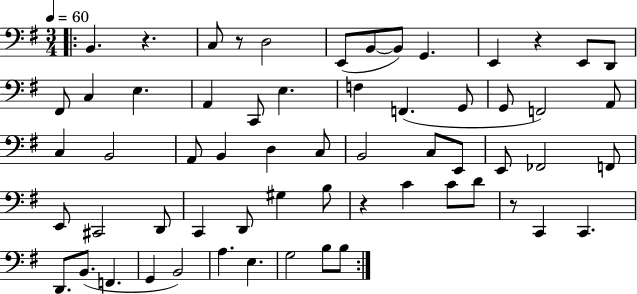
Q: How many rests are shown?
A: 5